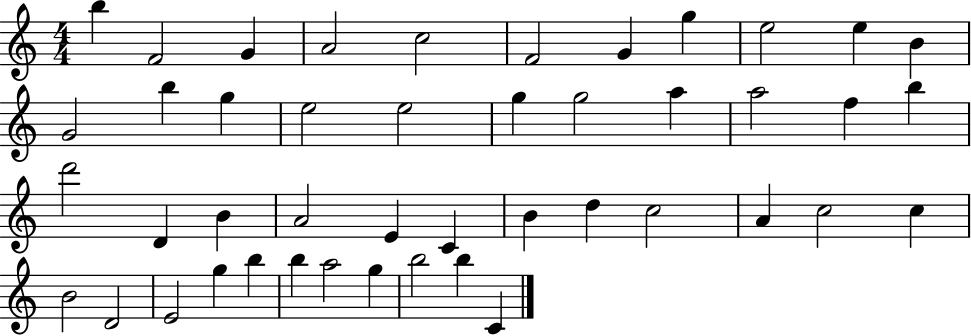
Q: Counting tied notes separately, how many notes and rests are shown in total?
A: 45